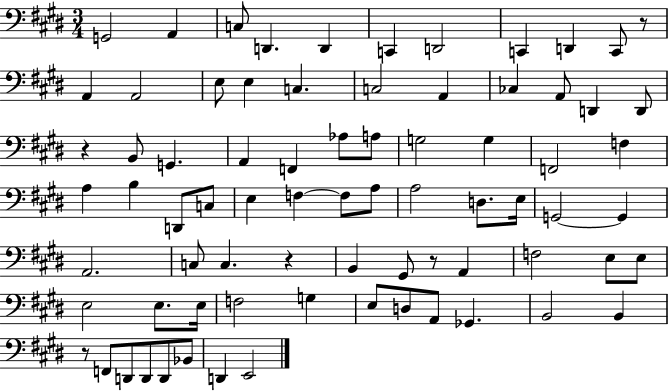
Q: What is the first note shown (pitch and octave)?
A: G2